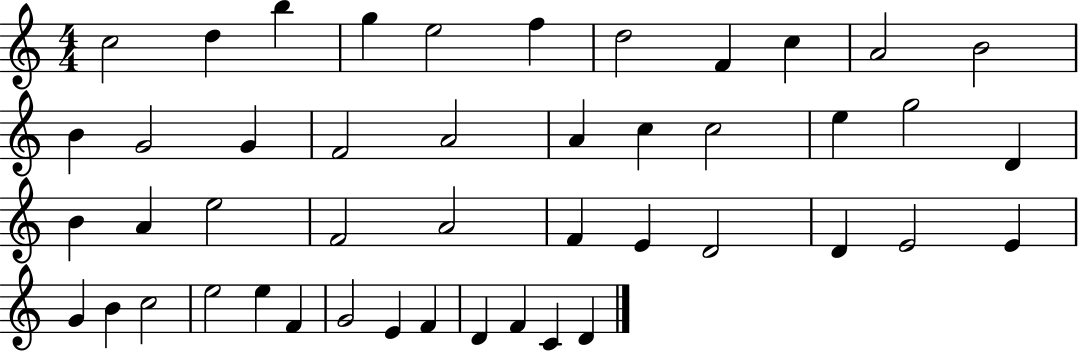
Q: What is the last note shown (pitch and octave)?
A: D4